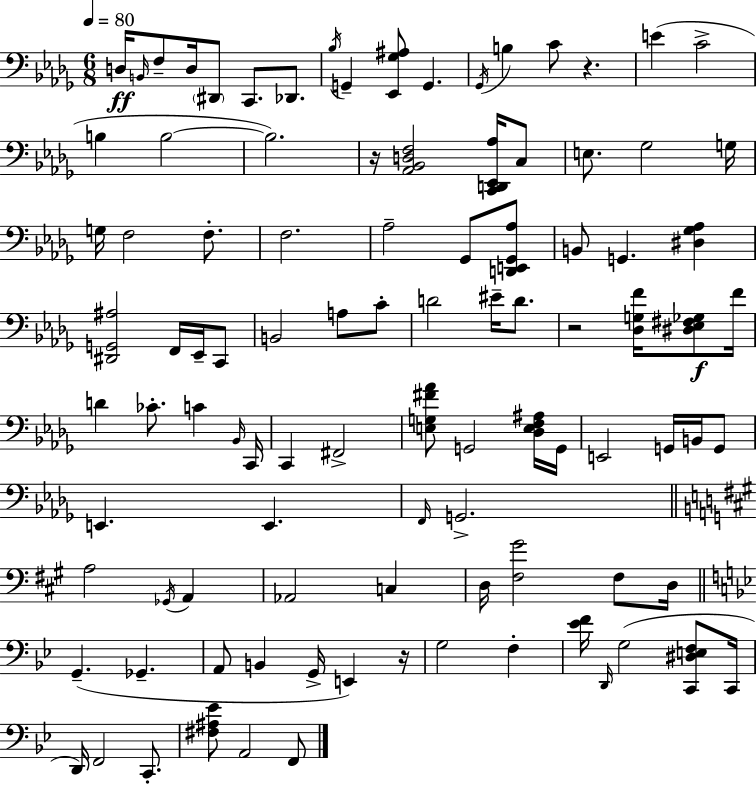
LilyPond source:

{
  \clef bass
  \numericTimeSignature
  \time 6/8
  \key bes \minor
  \tempo 4 = 80
  d16\ff \grace { b,16 } f8-- d16 \parenthesize dis,8 c,8. des,8. | \acciaccatura { bes16 } g,4-- <ees, ges ais>8 g,4. | \acciaccatura { ges,16 } b4 c'8 r4. | e'4( c'2-> | \break b4 b2~ | b2.) | r16 <aes, bes, d f>2 <c, d, ees, aes>16 c8 | e8. ges2 g16 | \break g16 f2 f8.-. | f2. | aes2-- ges,8 <d, e, ges, aes>8 | b,8 g,4. <dis ges aes>4 | \break <dis, g, ais>2 f,16 ees,16-- c,8 | b,2 a8 c'8-. | d'2 eis'16-- d'8. | r2 <des g f'>16 <dis ees fis ges>8\f f'16 | \break d'4 ces'8.-. c'4 \grace { bes,16 } c,16 | c,4 fis,2-> | <e g fis' aes'>8 g,2 <des e f ais>16 g,16 | e,2 g,16 b,16 g,8 | \break e,4. e,4. | \grace { f,16 } g,2.-> | \bar "||" \break \key a \major a2 \acciaccatura { ges,16 } a,4 | aes,2 c4 | d16 <fis gis'>2 fis8 d16 | \bar "||" \break \key bes \major g,4.--( ges,4.-- | a,8 b,4 g,16-> e,4) r16 | g2 f4-. | <ees' f'>16 \grace { d,16 }( g2 <c, dis e f>8 c,16 | \break d,16) f,2 c,8.-. | <fis ais ees'>8 a,2 f,8 | \bar "|."
}